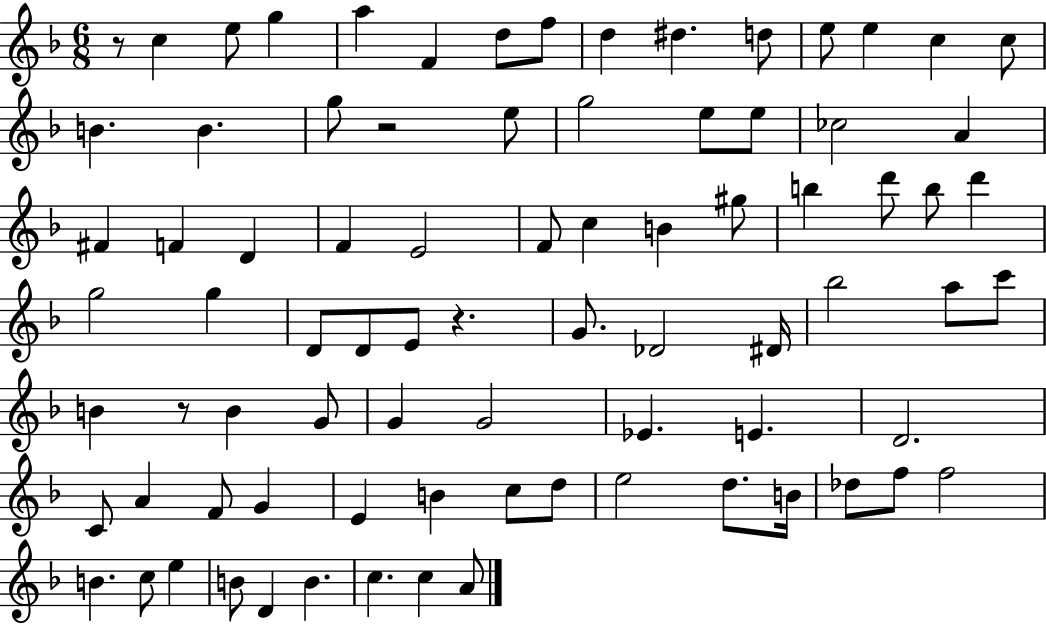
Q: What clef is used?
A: treble